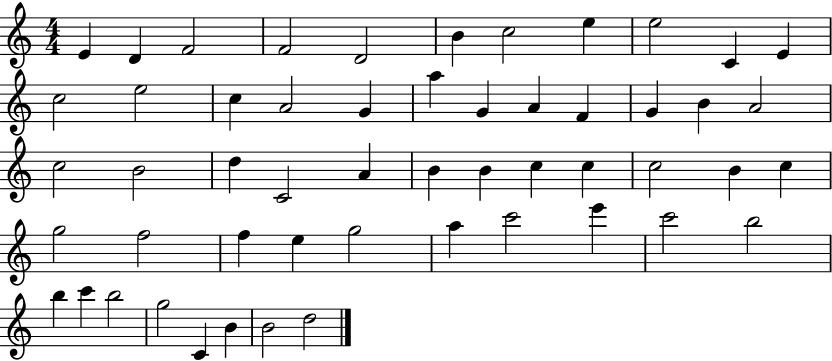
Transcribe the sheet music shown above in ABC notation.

X:1
T:
M:4/4
L:1/8
K:C
E2 D2 F4 | F4 D4 | B2 c4 e2 | e4 C2 E2 |
c4 e4 | c2 A4 G2 | a2 G2 A2 F2 | G2 B2 A4 |
c4 B4 | d2 C4 A2 | B2 B2 c2 c2 | c4 B2 c2 |
g4 f4 | f2 e2 g4 | a2 c'4 e'2 | c'4 b4 |
b2 c'2 b4 | g4 C2 B2 | B4 d4 |]